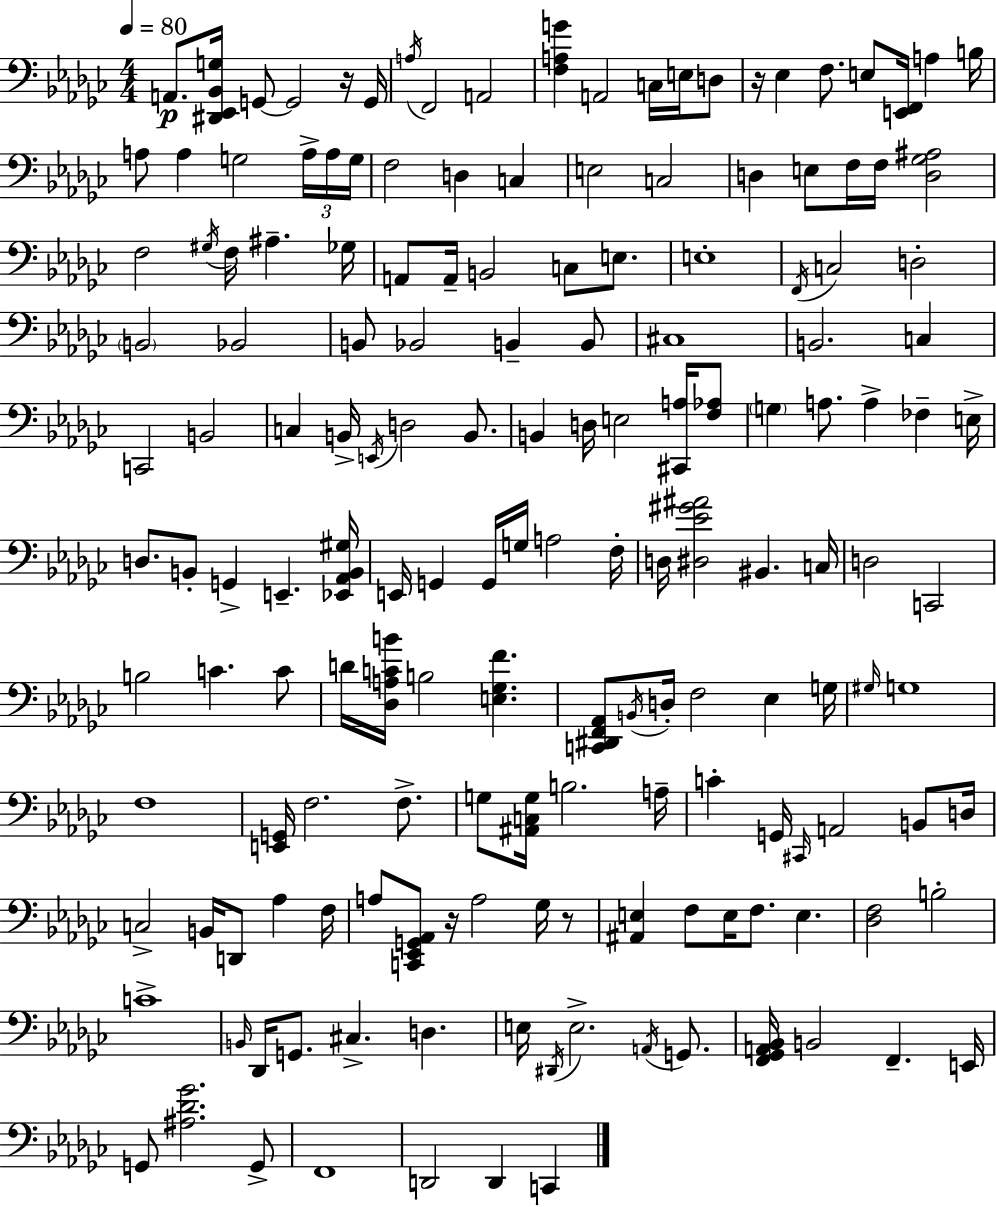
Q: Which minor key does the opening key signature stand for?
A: Eb minor